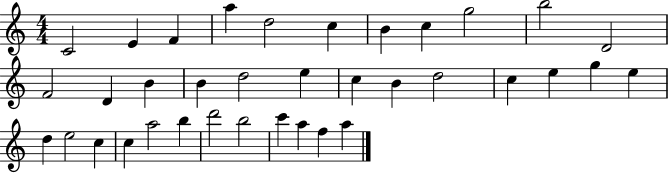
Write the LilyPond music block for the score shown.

{
  \clef treble
  \numericTimeSignature
  \time 4/4
  \key c \major
  c'2 e'4 f'4 | a''4 d''2 c''4 | b'4 c''4 g''2 | b''2 d'2 | \break f'2 d'4 b'4 | b'4 d''2 e''4 | c''4 b'4 d''2 | c''4 e''4 g''4 e''4 | \break d''4 e''2 c''4 | c''4 a''2 b''4 | d'''2 b''2 | c'''4 a''4 f''4 a''4 | \break \bar "|."
}